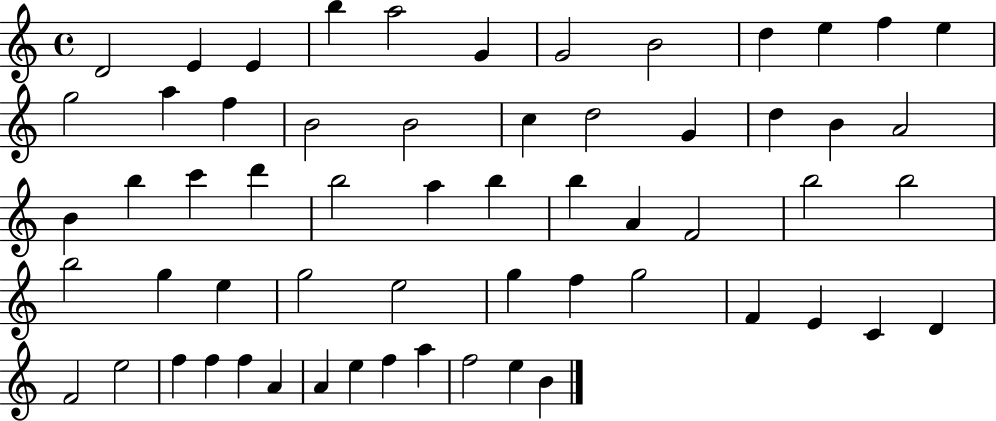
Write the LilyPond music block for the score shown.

{
  \clef treble
  \time 4/4
  \defaultTimeSignature
  \key c \major
  d'2 e'4 e'4 | b''4 a''2 g'4 | g'2 b'2 | d''4 e''4 f''4 e''4 | \break g''2 a''4 f''4 | b'2 b'2 | c''4 d''2 g'4 | d''4 b'4 a'2 | \break b'4 b''4 c'''4 d'''4 | b''2 a''4 b''4 | b''4 a'4 f'2 | b''2 b''2 | \break b''2 g''4 e''4 | g''2 e''2 | g''4 f''4 g''2 | f'4 e'4 c'4 d'4 | \break f'2 e''2 | f''4 f''4 f''4 a'4 | a'4 e''4 f''4 a''4 | f''2 e''4 b'4 | \break \bar "|."
}